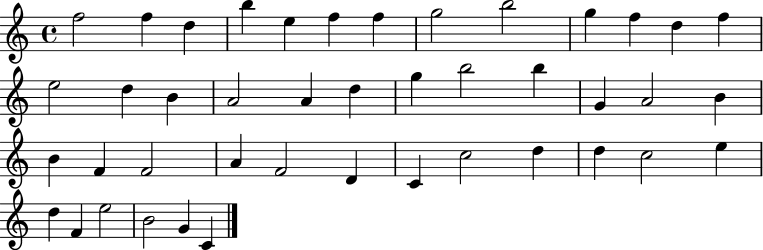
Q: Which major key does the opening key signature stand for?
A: C major